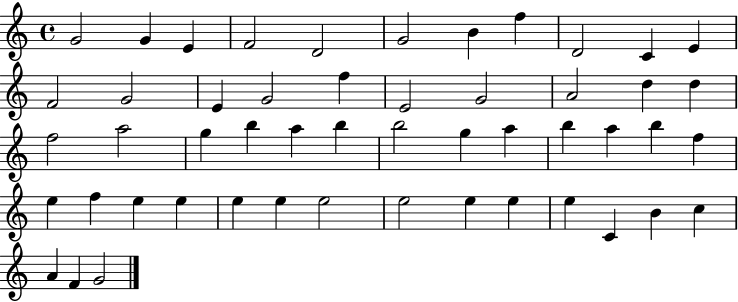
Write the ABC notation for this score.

X:1
T:
M:C
L:1/8
K:C
G4 G2 E2 | F4 D4 | G4 B2 f2 | D4 C2 E2 |
F4 G4 | E2 G4 f2 | E4 G4 | A4 d2 d2 |
f4 a4 | g2 b2 a2 b2 | b4 g2 a2 | b2 a2 b2 f2 |
e2 f2 e2 e2 | e2 e2 e4 | e4 e2 e2 | e2 C2 B2 c2 |
A2 F2 G4 |]